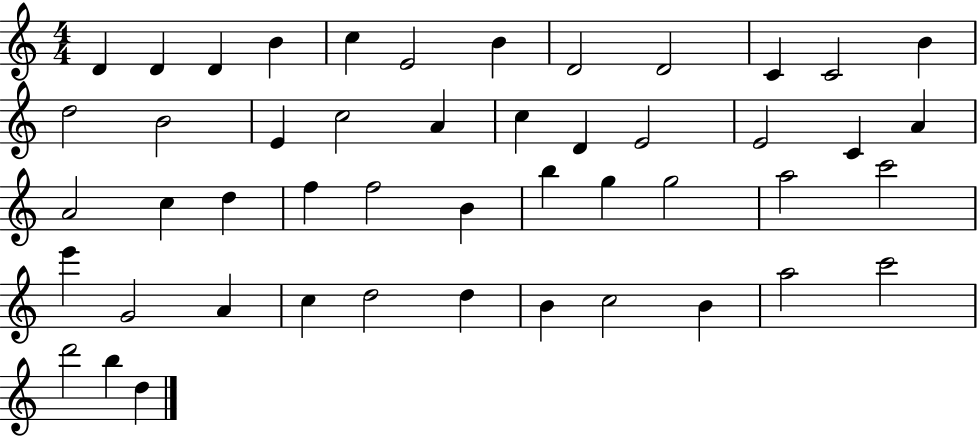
D4/q D4/q D4/q B4/q C5/q E4/h B4/q D4/h D4/h C4/q C4/h B4/q D5/h B4/h E4/q C5/h A4/q C5/q D4/q E4/h E4/h C4/q A4/q A4/h C5/q D5/q F5/q F5/h B4/q B5/q G5/q G5/h A5/h C6/h E6/q G4/h A4/q C5/q D5/h D5/q B4/q C5/h B4/q A5/h C6/h D6/h B5/q D5/q